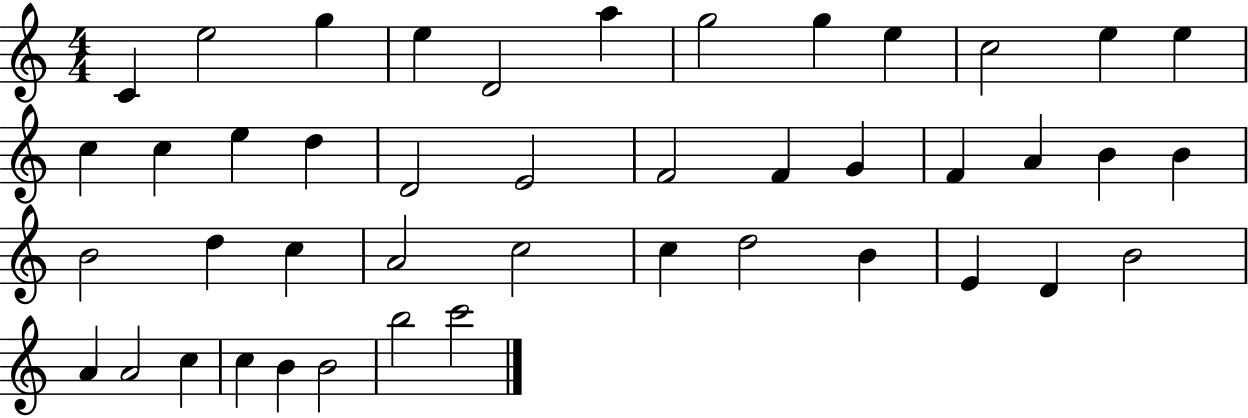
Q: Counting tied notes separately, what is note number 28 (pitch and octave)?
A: C5